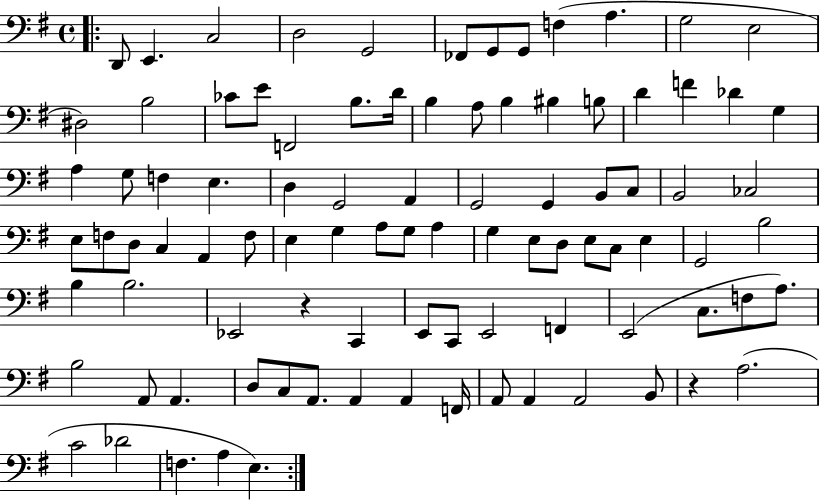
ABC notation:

X:1
T:
M:C
L:1/8
K:G clef=bass
|: D,, E,,3 C,4 | D,4 G,,4 | _F,, G,, G,, (=F,2 A,3 | G,4 E,4 |
^D,4) B,4 | _C E =F,,4 B,3/2 D/2 | B,2 A, B,2 ^B,2 =B, | D2 =F2 _D2 G,2 |
A,2 G, =F,2 E,3 | D,2 G,,4 A,,2 | G,,4 G,,2 B,, C, | B,,4 _C,4 |
E, =F, D, C,2 A,,2 =F, | E,2 G,2 A, G, A,2 | G,2 E, D, E, C, E,2 | G,,4 B,4 |
B,2 B,6 | _E,,4 z2 C,,2 | E,, C,, E,,4 =F,,2 | (E,,4 C,3/2 =F, A,3/2) |
B,4 A,, A,,3 | D, C, A,,3/2 A,,2 A,,2 =F,,/2 | A,, A,,2 A,,4 B,, | z2 (A,6 |
C4 _D4 | =F,3 A,2 E,3) :|